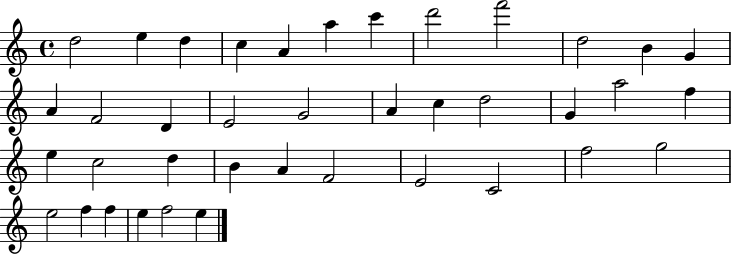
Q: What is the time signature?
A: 4/4